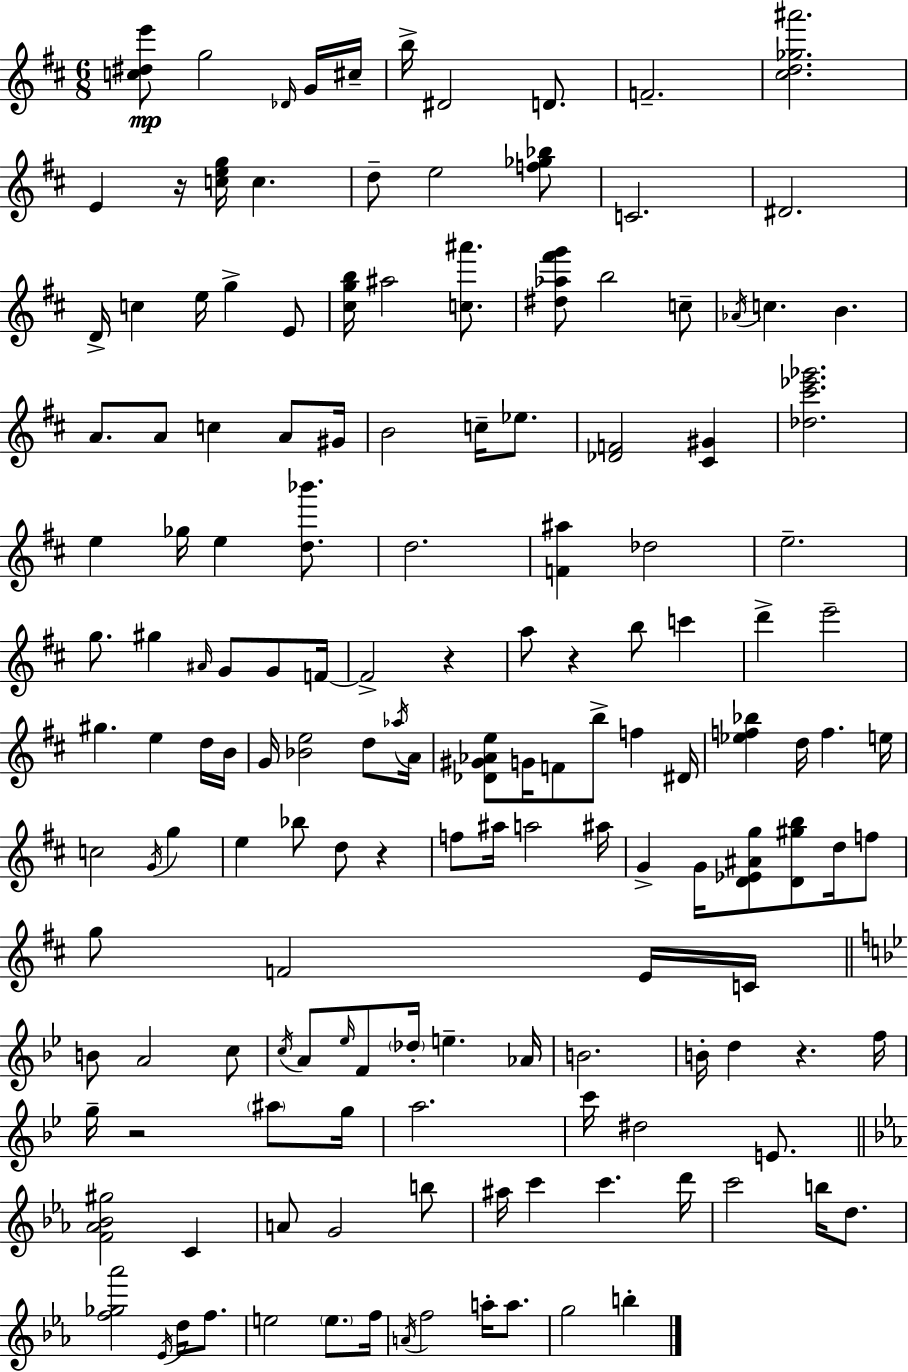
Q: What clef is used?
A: treble